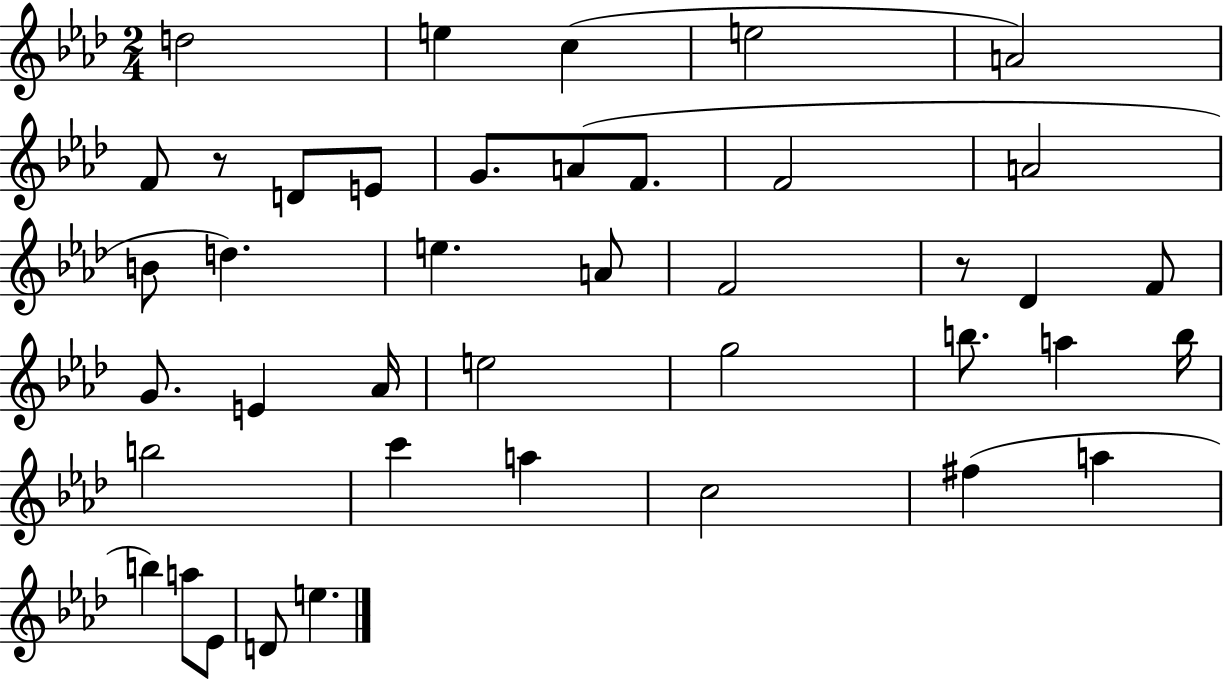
D5/h E5/q C5/q E5/h A4/h F4/e R/e D4/e E4/e G4/e. A4/e F4/e. F4/h A4/h B4/e D5/q. E5/q. A4/e F4/h R/e Db4/q F4/e G4/e. E4/q Ab4/s E5/h G5/h B5/e. A5/q B5/s B5/h C6/q A5/q C5/h F#5/q A5/q B5/q A5/e Eb4/e D4/e E5/q.